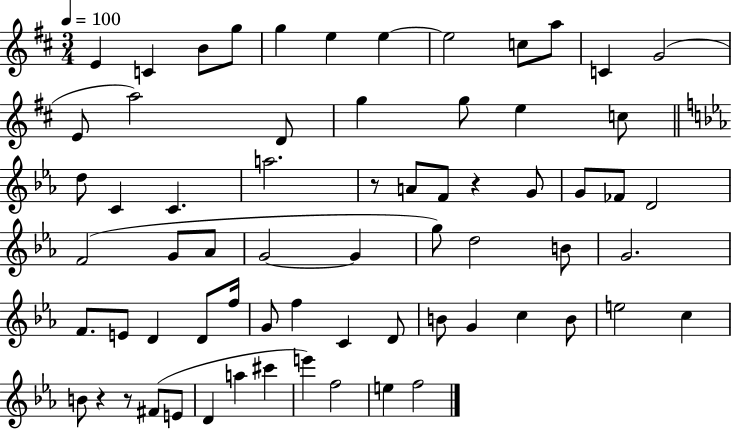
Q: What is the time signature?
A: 3/4